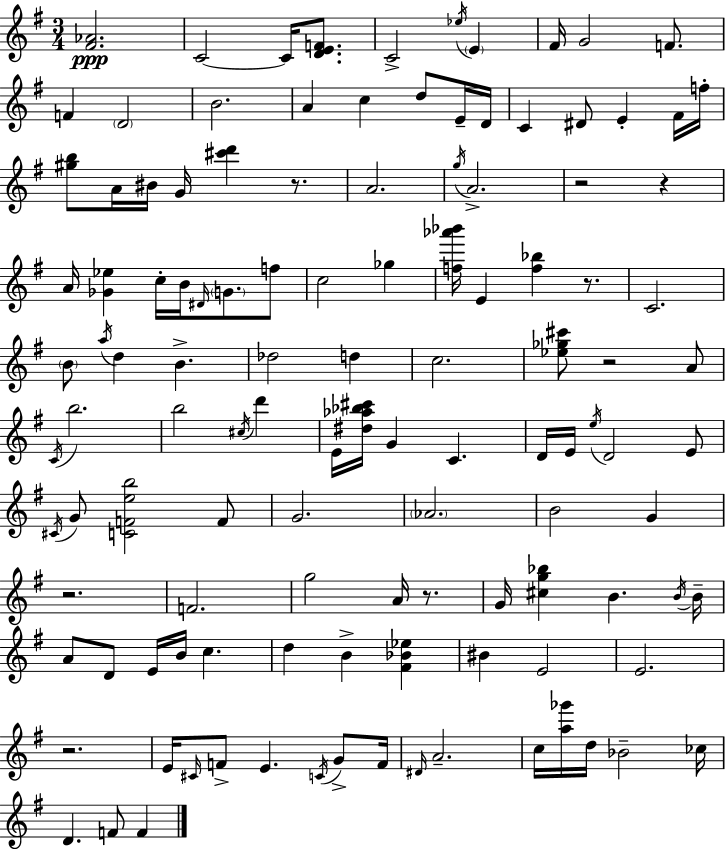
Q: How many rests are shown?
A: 8